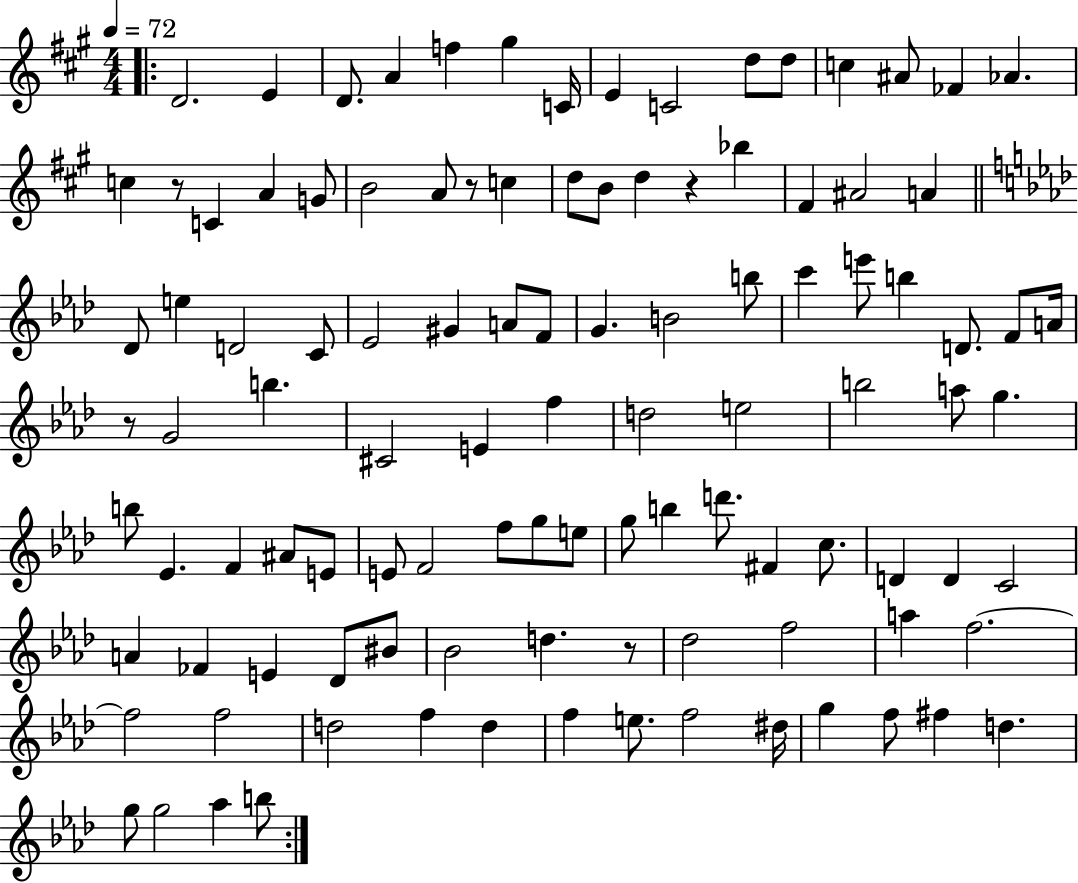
X:1
T:
M:4/4
L:1/8
Q:1/4=72
K:A
|: D6 E2 | D3/2 A2 =f2 g2 =C/2 | E2 =C4 d d | =c2 ^A _F2 _A3 |
=c2 z =C2 A2 =G | B4 A z =c2 | d B d2 z2 _b2 | F2 ^A4 =A2 ||
K:Ab
D =e2 =D4 C | E4 ^G2 =A F | G3 =B4 =b | c'2 =e' =b2 =D3/2 F =A/2 |
z G4 =b3 | ^C4 =E2 f2 | =d4 =e4 | =b4 =a g3 |
=b E3 F2 ^A =E | =E F4 f g =e | g =b2 =d'3/2 ^F2 c3/2 | =D2 =D2 C4 |
=A2 _F2 =E2 D ^B | B4 =d3 z | d4 f4 | =a2 f6- |
f4 f4 | =d4 f2 =d2 | f2 =e3/2 f4 ^d/2 | g2 f ^f2 =d3 |
g g4 a2 =b :|